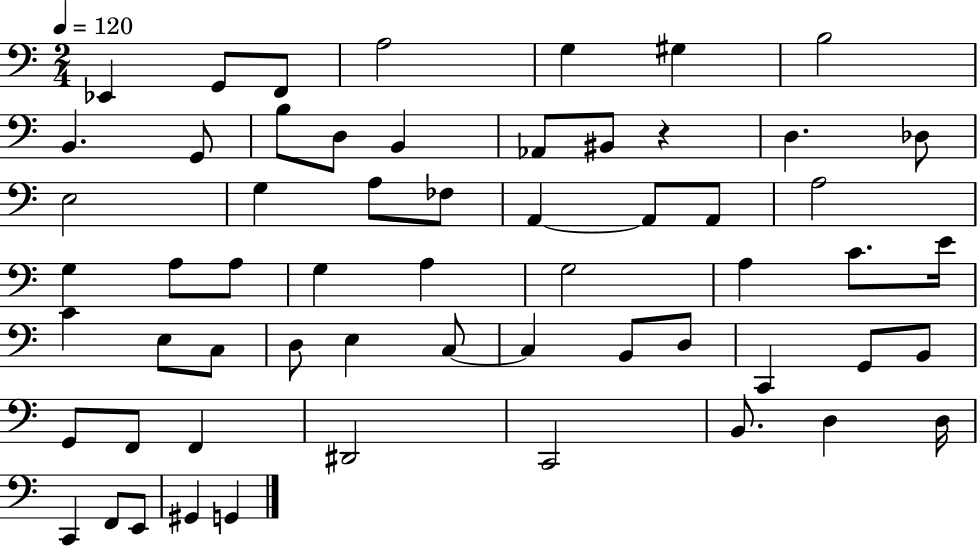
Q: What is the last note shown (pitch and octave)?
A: G2